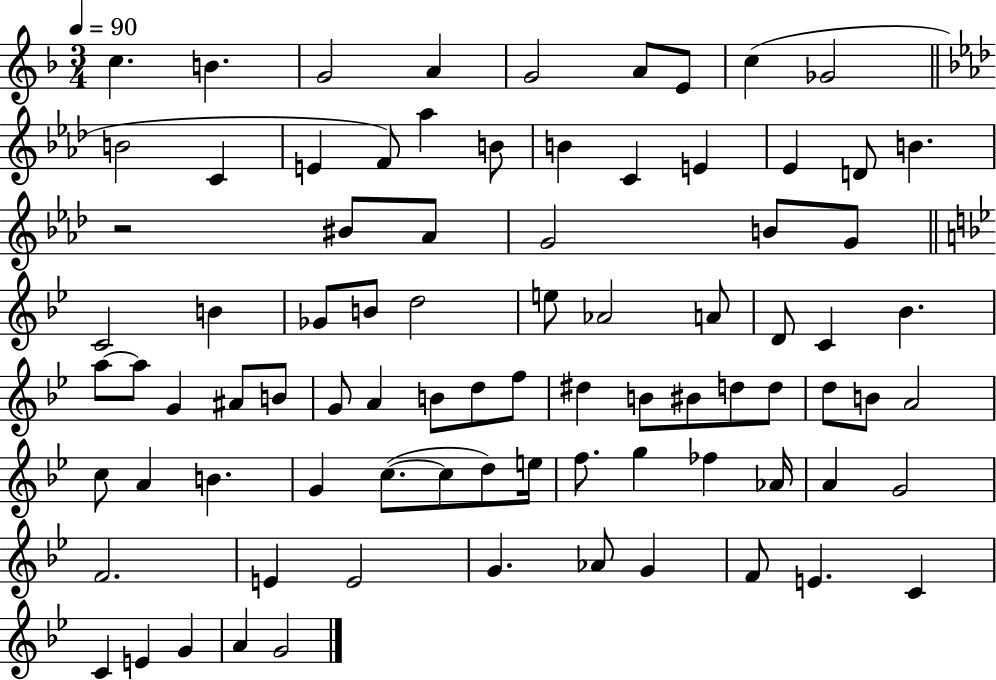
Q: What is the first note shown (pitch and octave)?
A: C5